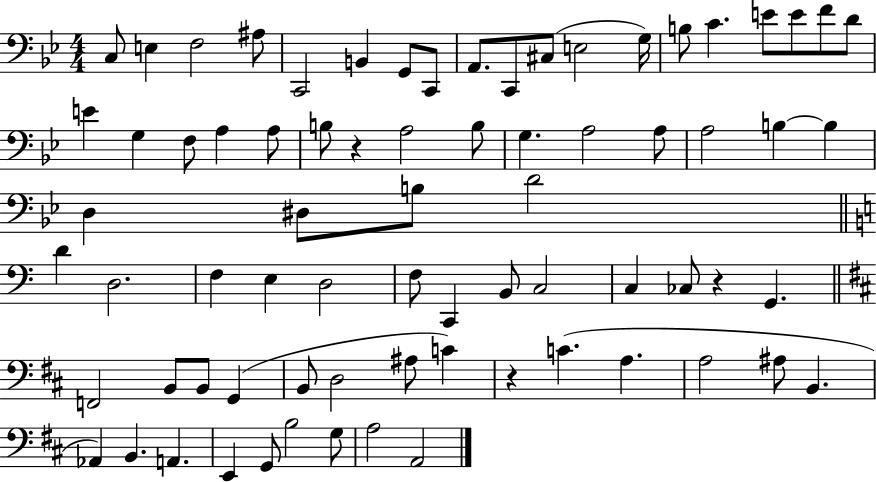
C3/e E3/q F3/h A#3/e C2/h B2/q G2/e C2/e A2/e. C2/e C#3/e E3/h G3/s B3/e C4/q. E4/e E4/e F4/e D4/e E4/q G3/q F3/e A3/q A3/e B3/e R/q A3/h B3/e G3/q. A3/h A3/e A3/h B3/q B3/q D3/q D#3/e B3/e D4/h D4/q D3/h. F3/q E3/q D3/h F3/e C2/q B2/e C3/h C3/q Cb3/e R/q G2/q. F2/h B2/e B2/e G2/q B2/e D3/h A#3/e C4/q R/q C4/q. A3/q. A3/h A#3/e B2/q. Ab2/q B2/q. A2/q. E2/q G2/e B3/h G3/e A3/h A2/h